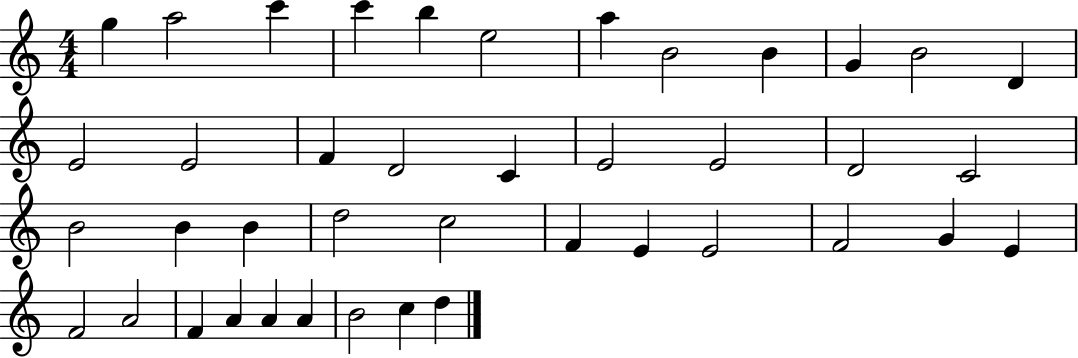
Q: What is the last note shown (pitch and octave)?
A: D5